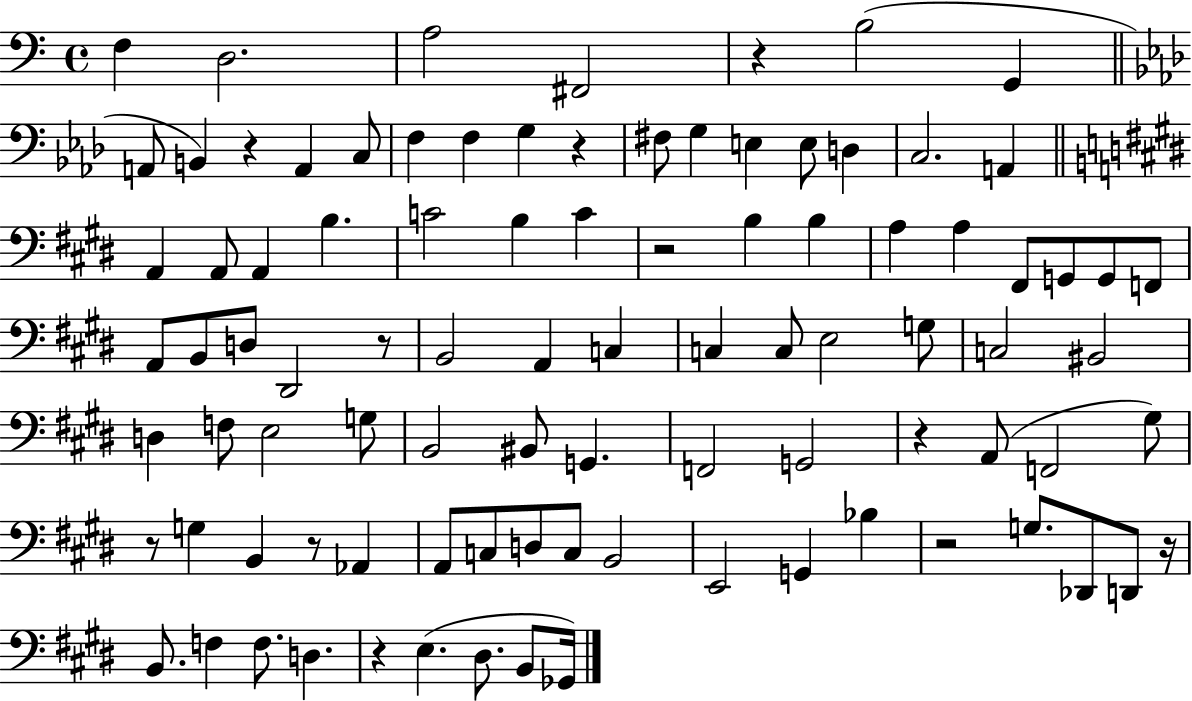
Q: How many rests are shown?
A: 11